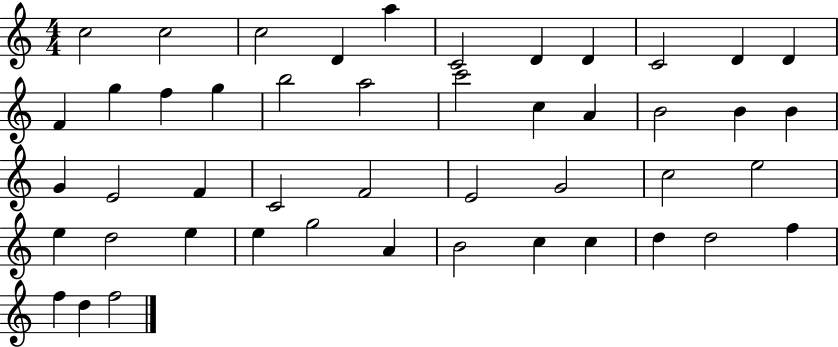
X:1
T:
M:4/4
L:1/8
K:C
c4 c4 | c4 D2 a2 | C4 D2 D2 | C4 D2 D2 |
F2 g2 f2 g2 | b4 a4 | c'4 c2 A2 | B4 B2 B2 |
G2 E4 F2 | C4 F4 | E4 G4 | c4 e4 |
e2 d4 e2 | e2 g4 A2 | B4 c2 c2 | d2 d4 f2 |
f2 d2 f4 |]